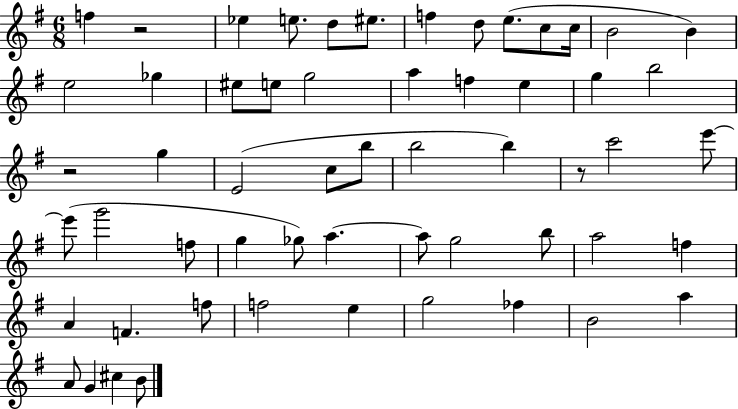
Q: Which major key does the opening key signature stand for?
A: G major